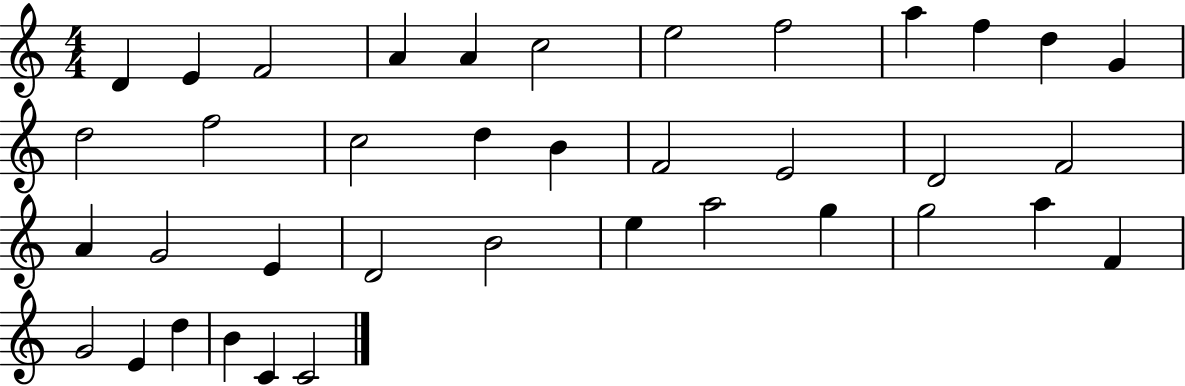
{
  \clef treble
  \numericTimeSignature
  \time 4/4
  \key c \major
  d'4 e'4 f'2 | a'4 a'4 c''2 | e''2 f''2 | a''4 f''4 d''4 g'4 | \break d''2 f''2 | c''2 d''4 b'4 | f'2 e'2 | d'2 f'2 | \break a'4 g'2 e'4 | d'2 b'2 | e''4 a''2 g''4 | g''2 a''4 f'4 | \break g'2 e'4 d''4 | b'4 c'4 c'2 | \bar "|."
}